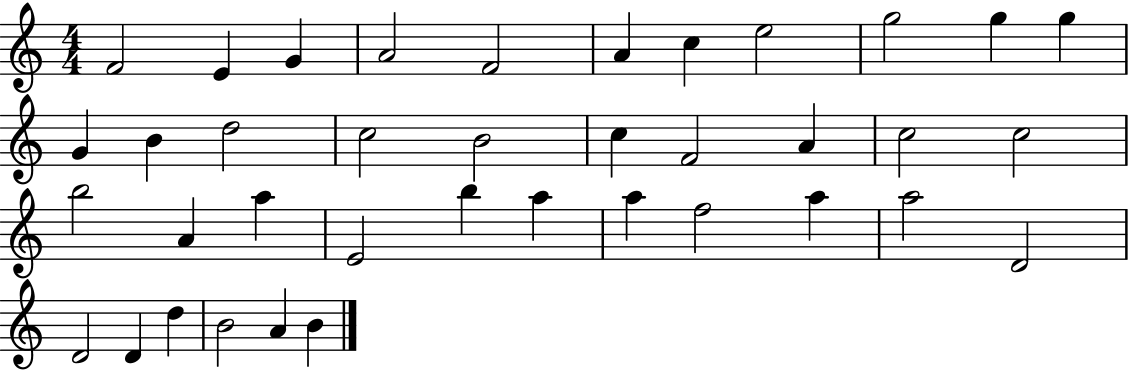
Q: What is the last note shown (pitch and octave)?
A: B4